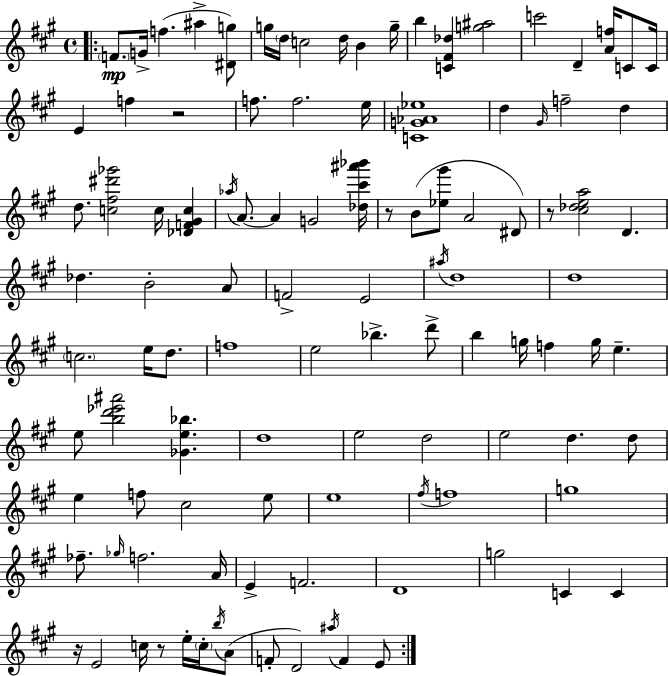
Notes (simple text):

F4/e. G4/s F5/q. A#5/q [D#4,G5]/e G5/s D5/s C5/h D5/s B4/q G5/s B5/q [C4,F#4,Db5]/q [G5,A#5]/h C6/h D4/q [A4,F5]/s C4/e C4/s E4/q F5/q R/h F5/e. F5/h. E5/s [C4,G4,Ab4,Eb5]/w D5/q {G#4/s} F5/h D5/q D5/e. [C5,F#5,D#6,Gb6]/h C5/s [Db4,F4,G#4,C5]/q {Ab5/s} A4/e. A4/q G4/h [Db5,C#6,A#6,Bb6]/s R/e B4/e [Eb5,G#6]/e A4/h D#4/e R/e [C#5,Db5,E5,A5]/h D4/q. Db5/q. B4/h A4/e F4/h E4/h {A#5/s} D5/w D5/w C5/h. E5/s D5/e. F5/w E5/h Bb5/q. D6/e B5/q G5/s F5/q G5/s E5/q. E5/e [B5,D6,Eb6,A#6]/h [Gb4,E5,Bb5]/q. D5/w E5/h D5/h E5/h D5/q. D5/e E5/q F5/e C#5/h E5/e E5/w {F#5/s} F5/w G5/w Fb5/e. {Gb5/s} F5/h. A4/s E4/q F4/h. D4/w G5/h C4/q C4/q R/s E4/h C5/s R/e E5/s C5/s {B5/s} A4/e F4/e D4/h {A#5/s} F4/q E4/e